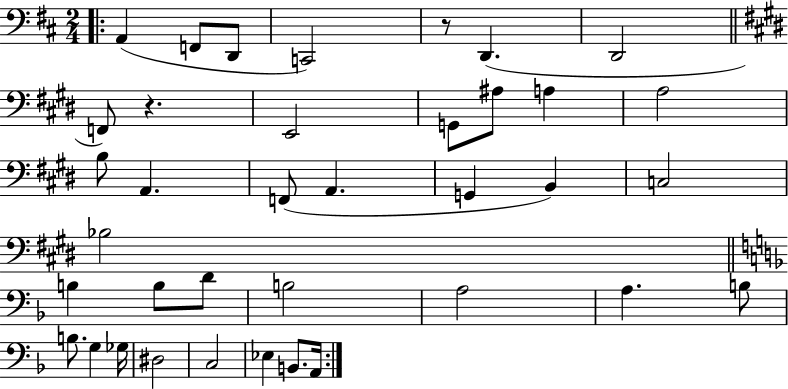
{
  \clef bass
  \numericTimeSignature
  \time 2/4
  \key d \major
  \repeat volta 2 { \bar ".|:" a,4( f,8 d,8 | c,2) | r8 d,4.( | d,2 | \break \bar "||" \break \key e \major f,8) r4. | e,2 | g,8 ais8 a4 | a2 | \break b8 a,4. | f,8( a,4. | g,4 b,4) | c2 | \break bes2 | \bar "||" \break \key f \major b4 b8 d'8 | b2 | a2 | a4. b8 | \break b8. g4 ges16 | dis2 | c2 | ees4 b,8. a,16 | \break }
}